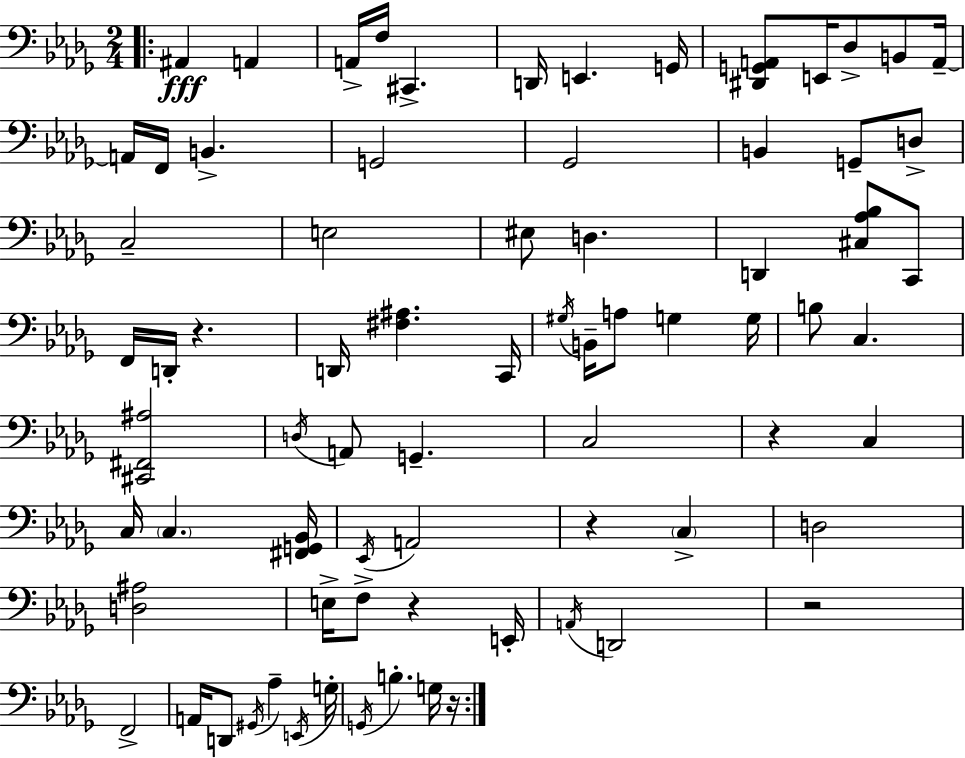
A#2/q A2/q A2/s F3/s C#2/q. D2/s E2/q. G2/s [D#2,G2,A2]/e E2/s Db3/e B2/e A2/s A2/s F2/s B2/q. G2/h Gb2/h B2/q G2/e D3/e C3/h E3/h E#3/e D3/q. D2/q [C#3,Ab3,Bb3]/e C2/e F2/s D2/s R/q. D2/s [F#3,A#3]/q. C2/s {G#3/s} B2/s A3/e G3/q G3/s B3/e C3/q. [C#2,F#2,A#3]/h {D3/s} A2/e G2/q. C3/h R/q C3/q C3/s C3/q. [F#2,G2,Bb2]/s {Eb2/s} A2/h R/q C3/q D3/h [D3,A#3]/h E3/s F3/e R/q E2/s {A2/s} D2/h R/h F2/h A2/s D2/e {G#2/s} Ab3/q {E2/s} G3/s {G2/s} B3/q. G3/s R/s